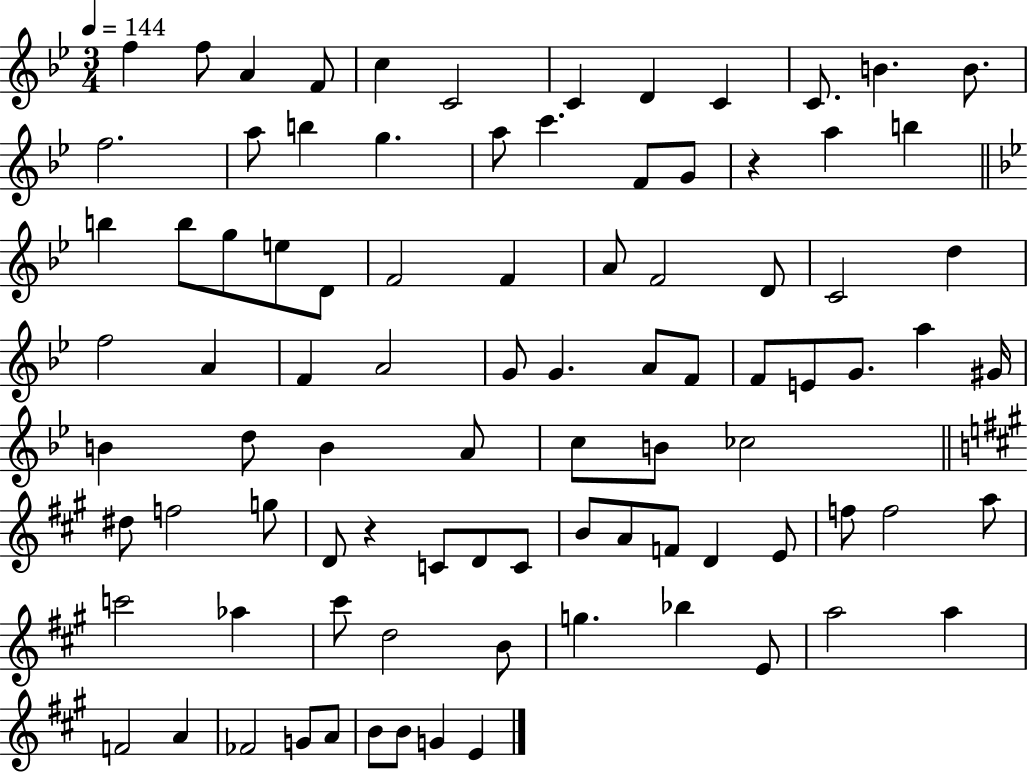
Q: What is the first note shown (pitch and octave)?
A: F5